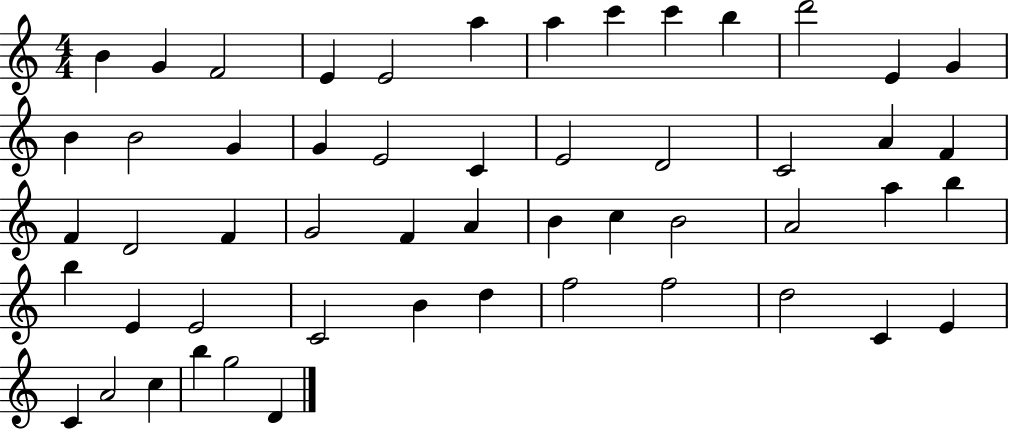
{
  \clef treble
  \numericTimeSignature
  \time 4/4
  \key c \major
  b'4 g'4 f'2 | e'4 e'2 a''4 | a''4 c'''4 c'''4 b''4 | d'''2 e'4 g'4 | \break b'4 b'2 g'4 | g'4 e'2 c'4 | e'2 d'2 | c'2 a'4 f'4 | \break f'4 d'2 f'4 | g'2 f'4 a'4 | b'4 c''4 b'2 | a'2 a''4 b''4 | \break b''4 e'4 e'2 | c'2 b'4 d''4 | f''2 f''2 | d''2 c'4 e'4 | \break c'4 a'2 c''4 | b''4 g''2 d'4 | \bar "|."
}